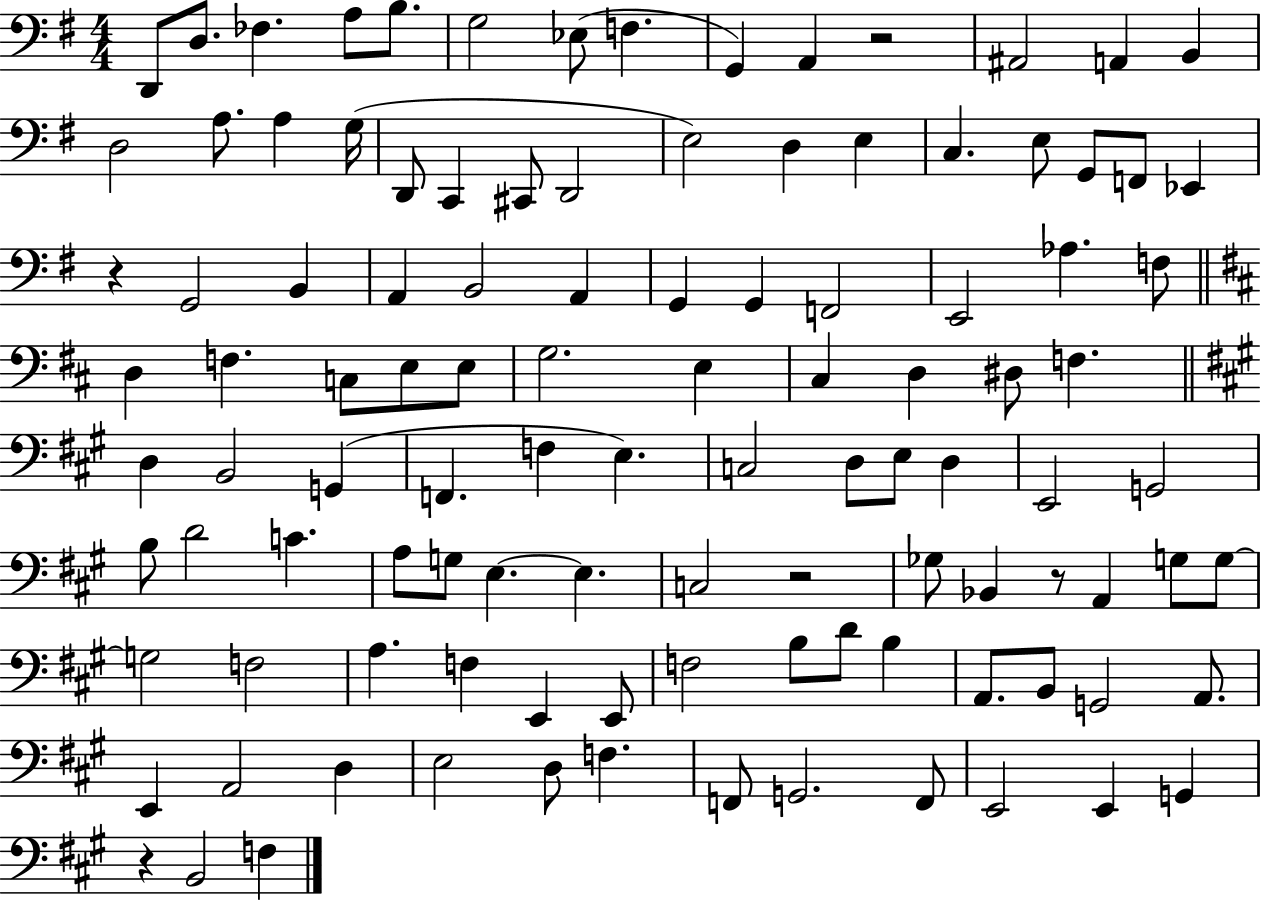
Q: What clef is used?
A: bass